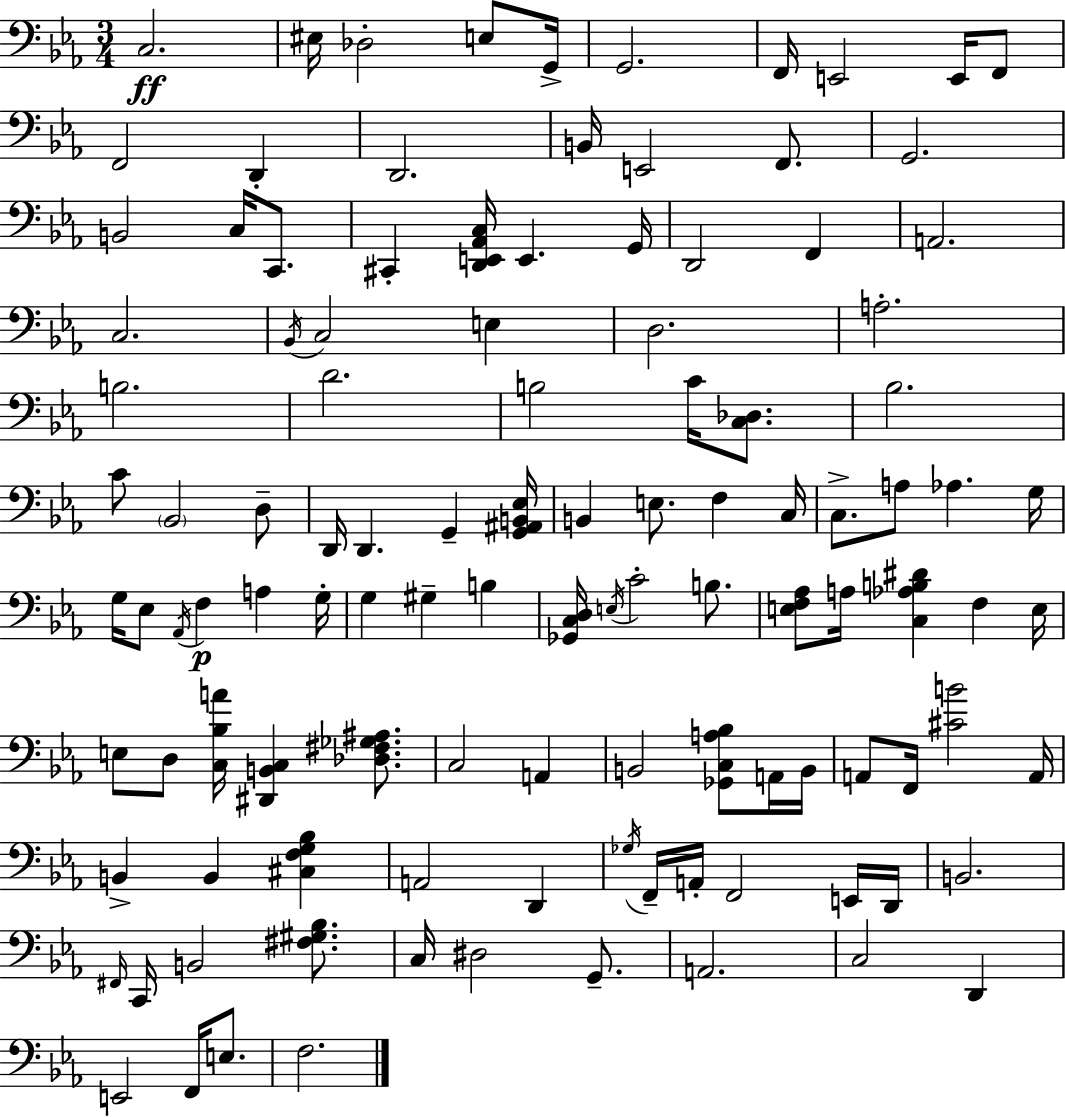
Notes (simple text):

C3/h. E#3/s Db3/h E3/e G2/s G2/h. F2/s E2/h E2/s F2/e F2/h D2/q D2/h. B2/s E2/h F2/e. G2/h. B2/h C3/s C2/e. C#2/q [D2,E2,Ab2,C3]/s E2/q. G2/s D2/h F2/q A2/h. C3/h. {Bb2/s} C3/h E3/q D3/h. A3/h. B3/h. D4/h. B3/h C4/s [C3,Db3]/e. Bb3/h. C4/e Bb2/h D3/e D2/s D2/q. G2/q [G2,A#2,B2,Eb3]/s B2/q E3/e. F3/q C3/s C3/e. A3/e Ab3/q. G3/s G3/s Eb3/e {Ab2/s} F3/q A3/q G3/s G3/q G#3/q B3/q [Gb2,C3,D3]/s {E3/s} C4/h B3/e. [E3,F3,Ab3]/e A3/s [C3,Ab3,B3,D#4]/q F3/q E3/s E3/e D3/e [C3,Bb3,A4]/s [D#2,B2,C3]/q [Db3,F#3,Gb3,A#3]/e. C3/h A2/q B2/h [Gb2,C3,A3,Bb3]/e A2/s B2/s A2/e F2/s [C#4,B4]/h A2/s B2/q B2/q [C#3,F3,G3,Bb3]/q A2/h D2/q {Gb3/s} F2/s A2/s F2/h E2/s D2/s B2/h. {F#2/s} C2/s B2/h [F#3,G#3,Bb3]/e. C3/s D#3/h G2/e. A2/h. C3/h D2/q E2/h F2/s E3/e. F3/h.